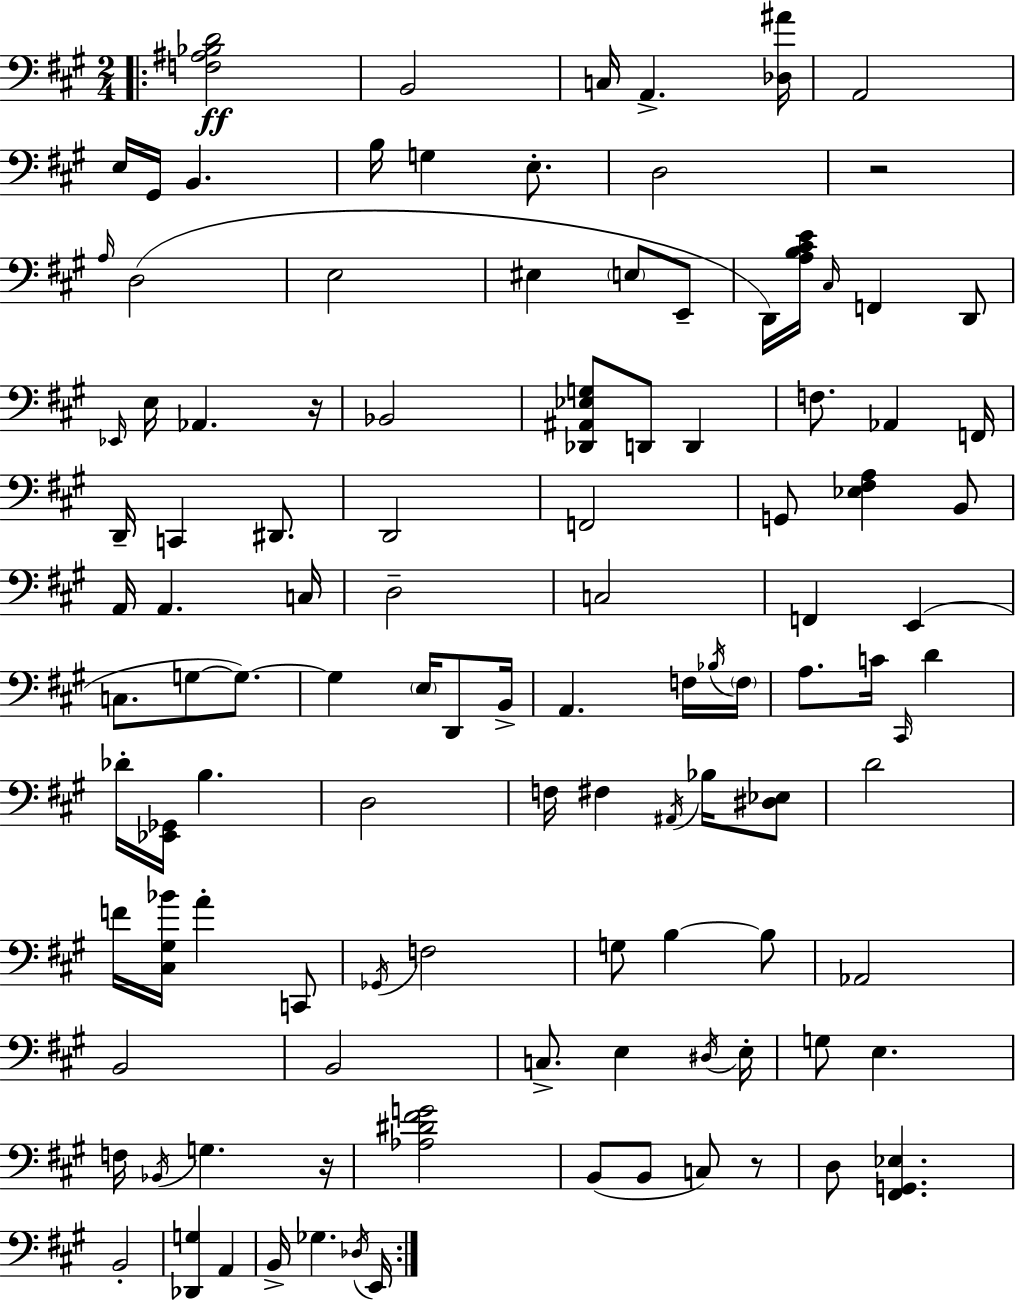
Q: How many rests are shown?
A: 4